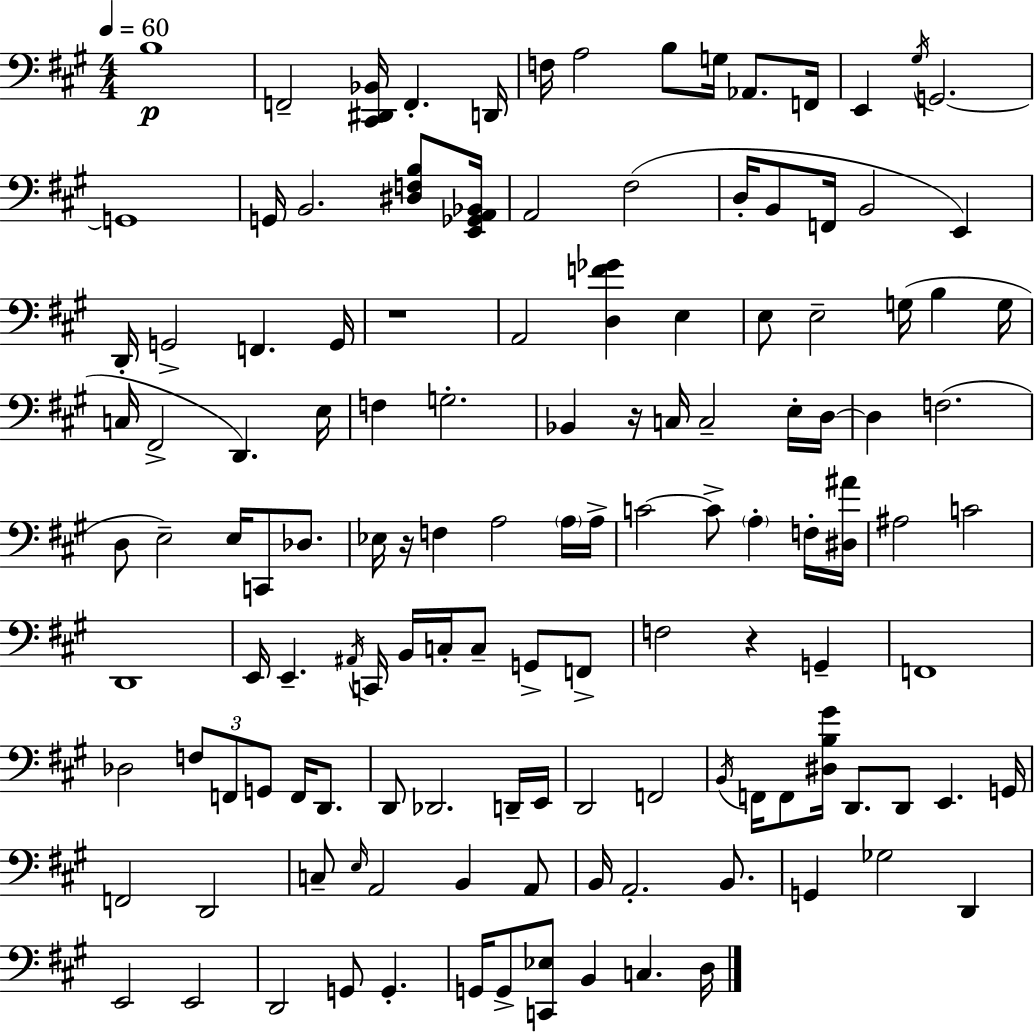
B3/w F2/h [C#2,D#2,Bb2]/s F2/q. D2/s F3/s A3/h B3/e G3/s Ab2/e. F2/s E2/q {G#3/s} G2/h. G2/w G2/s B2/h. [D#3,F3,B3]/e [E2,Gb2,A2,Bb2]/s A2/h F#3/h D3/s B2/e F2/s B2/h E2/q D2/s G2/h F2/q. G2/s R/w A2/h [D3,F4,Gb4]/q E3/q E3/e E3/h G3/s B3/q G3/s C3/s F#2/h D2/q. E3/s F3/q G3/h. Bb2/q R/s C3/s C3/h E3/s D3/s D3/q F3/h. D3/e E3/h E3/s C2/e Db3/e. Eb3/s R/s F3/q A3/h A3/s A3/s C4/h C4/e A3/q F3/s [D#3,A#4]/s A#3/h C4/h D2/w E2/s E2/q. {A#2/s} C2/s B2/s C3/s C3/e G2/e F2/e F3/h R/q G2/q F2/w Db3/h 3(F3/e F2/e G2/e) F2/s D2/e. D2/e Db2/h. D2/s E2/s D2/h F2/h {B2/s} F2/s F2/e [D#3,B3,G#4]/s D2/e. D2/e E2/q. G2/s F2/h D2/h C3/e {E3/s} A2/h B2/q A2/e B2/s A2/h. B2/e. G2/q Gb3/h D2/q E2/h E2/h D2/h G2/e G2/q. G2/s G2/e [C2,Eb3]/e B2/q C3/q. D3/s